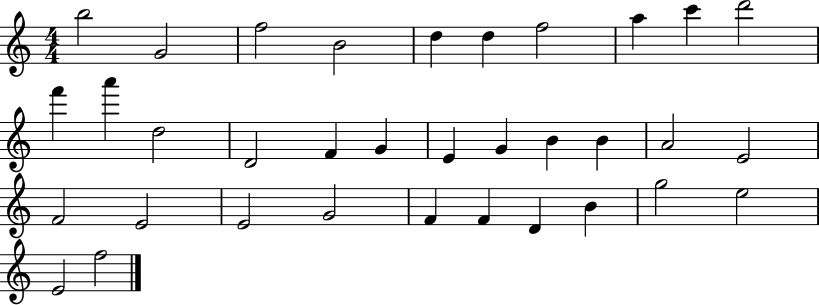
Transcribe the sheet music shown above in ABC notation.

X:1
T:
M:4/4
L:1/8
K:C
b4 G4 | f4 B4 | d2 d2 f4 | a2 c'2 d'4 |
f'2 a'2 d4 | D4 F2 G2 | E2 G2 B2 B2 | A4 E4 |
F4 E4 | E4 G4 | F2 F2 D2 B2 | g4 e4 |
E4 f4 |]